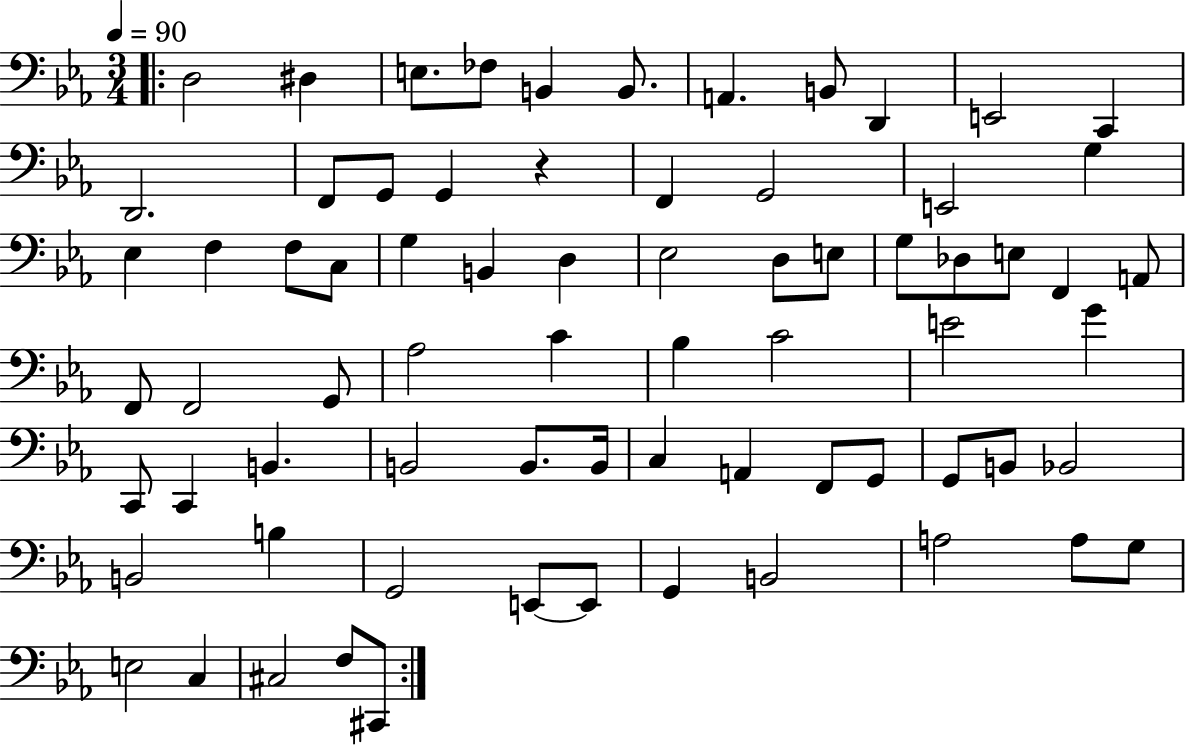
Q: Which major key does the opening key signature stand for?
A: Eb major